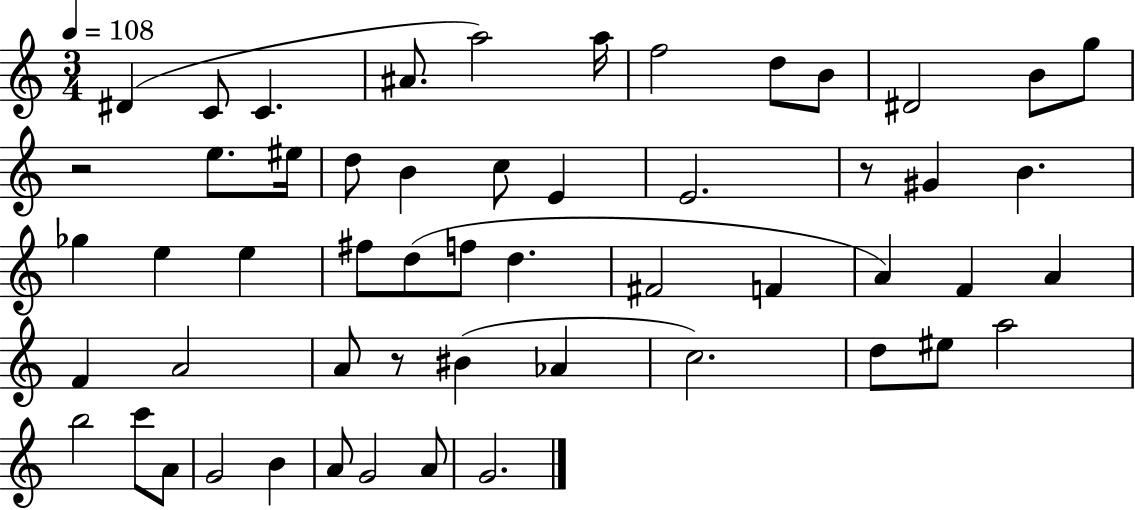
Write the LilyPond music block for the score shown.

{
  \clef treble
  \numericTimeSignature
  \time 3/4
  \key c \major
  \tempo 4 = 108
  dis'4( c'8 c'4. | ais'8. a''2) a''16 | f''2 d''8 b'8 | dis'2 b'8 g''8 | \break r2 e''8. eis''16 | d''8 b'4 c''8 e'4 | e'2. | r8 gis'4 b'4. | \break ges''4 e''4 e''4 | fis''8 d''8( f''8 d''4. | fis'2 f'4 | a'4) f'4 a'4 | \break f'4 a'2 | a'8 r8 bis'4( aes'4 | c''2.) | d''8 eis''8 a''2 | \break b''2 c'''8 a'8 | g'2 b'4 | a'8 g'2 a'8 | g'2. | \break \bar "|."
}